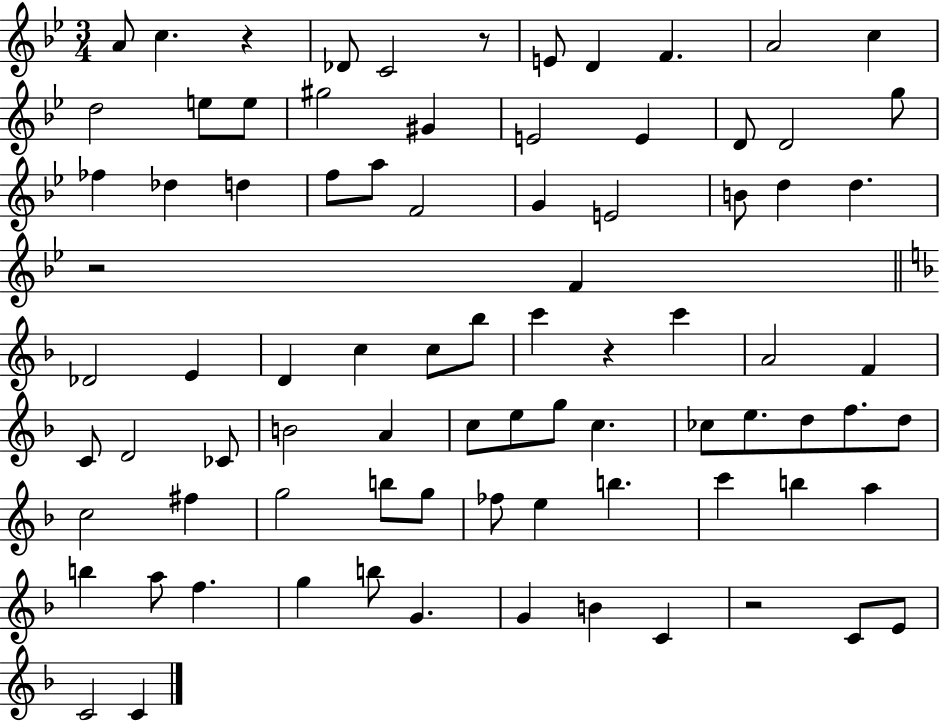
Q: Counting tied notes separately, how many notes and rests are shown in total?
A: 84